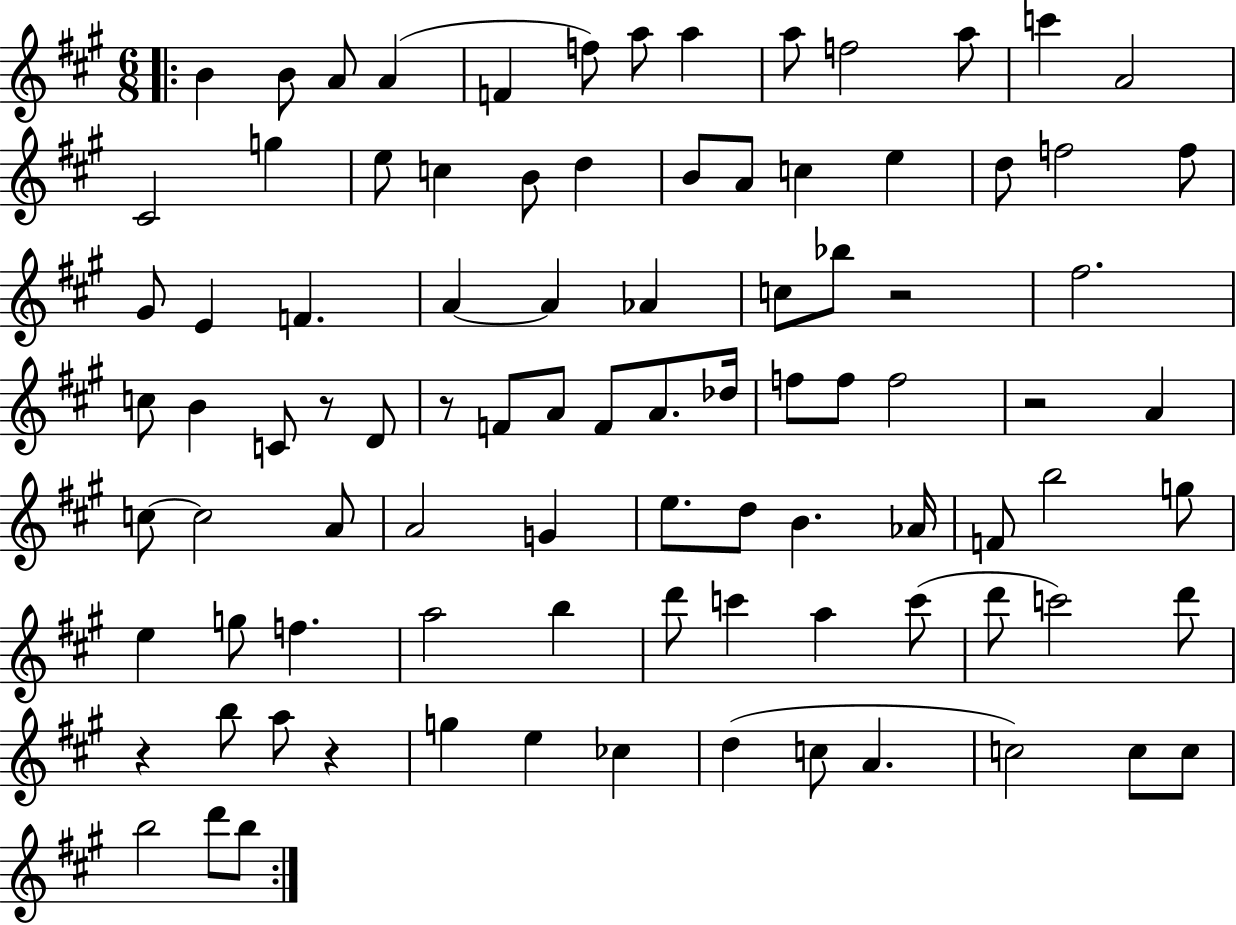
B4/q B4/e A4/e A4/q F4/q F5/e A5/e A5/q A5/e F5/h A5/e C6/q A4/h C#4/h G5/q E5/e C5/q B4/e D5/q B4/e A4/e C5/q E5/q D5/e F5/h F5/e G#4/e E4/q F4/q. A4/q A4/q Ab4/q C5/e Bb5/e R/h F#5/h. C5/e B4/q C4/e R/e D4/e R/e F4/e A4/e F4/e A4/e. Db5/s F5/e F5/e F5/h R/h A4/q C5/e C5/h A4/e A4/h G4/q E5/e. D5/e B4/q. Ab4/s F4/e B5/h G5/e E5/q G5/e F5/q. A5/h B5/q D6/e C6/q A5/q C6/e D6/e C6/h D6/e R/q B5/e A5/e R/q G5/q E5/q Cb5/q D5/q C5/e A4/q. C5/h C5/e C5/e B5/h D6/e B5/e